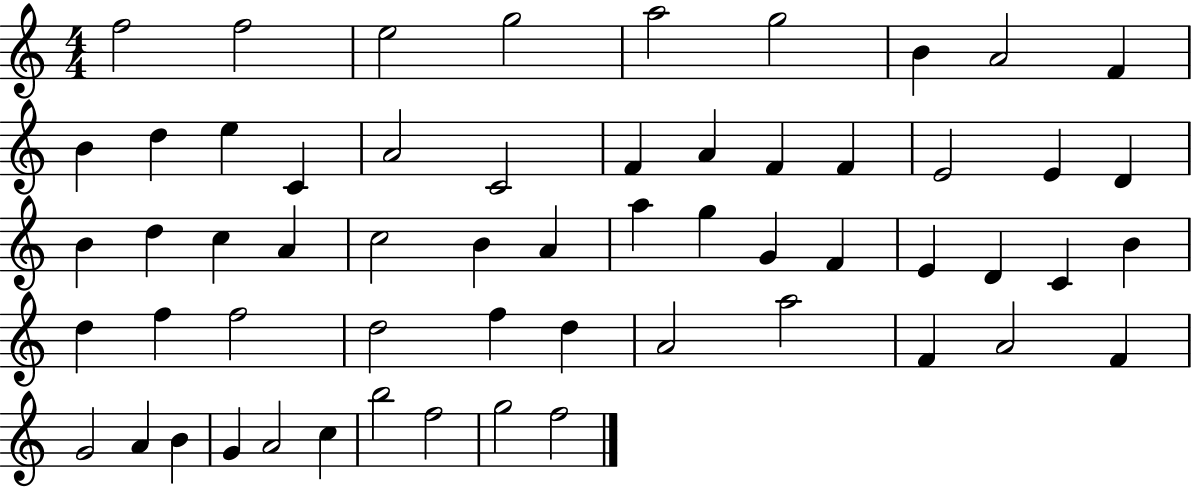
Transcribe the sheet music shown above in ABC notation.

X:1
T:
M:4/4
L:1/8
K:C
f4 f4 | e4 g4 | a4 g4 | B2 A4 F2 |
B2 d2 e2 C2 | A4 C4 | F2 A2 F2 F2 | E4 E2 D2 |
B2 d2 c2 A2 | c4 B2 A2 | a2 g2 G2 F2 | E2 D2 C2 B2 |
d2 f2 f4 | d4 f2 d2 | A4 a4 | F2 A4 F2 |
G4 A2 B2 | G2 A4 c2 | b4 f4 | g4 f4 |]